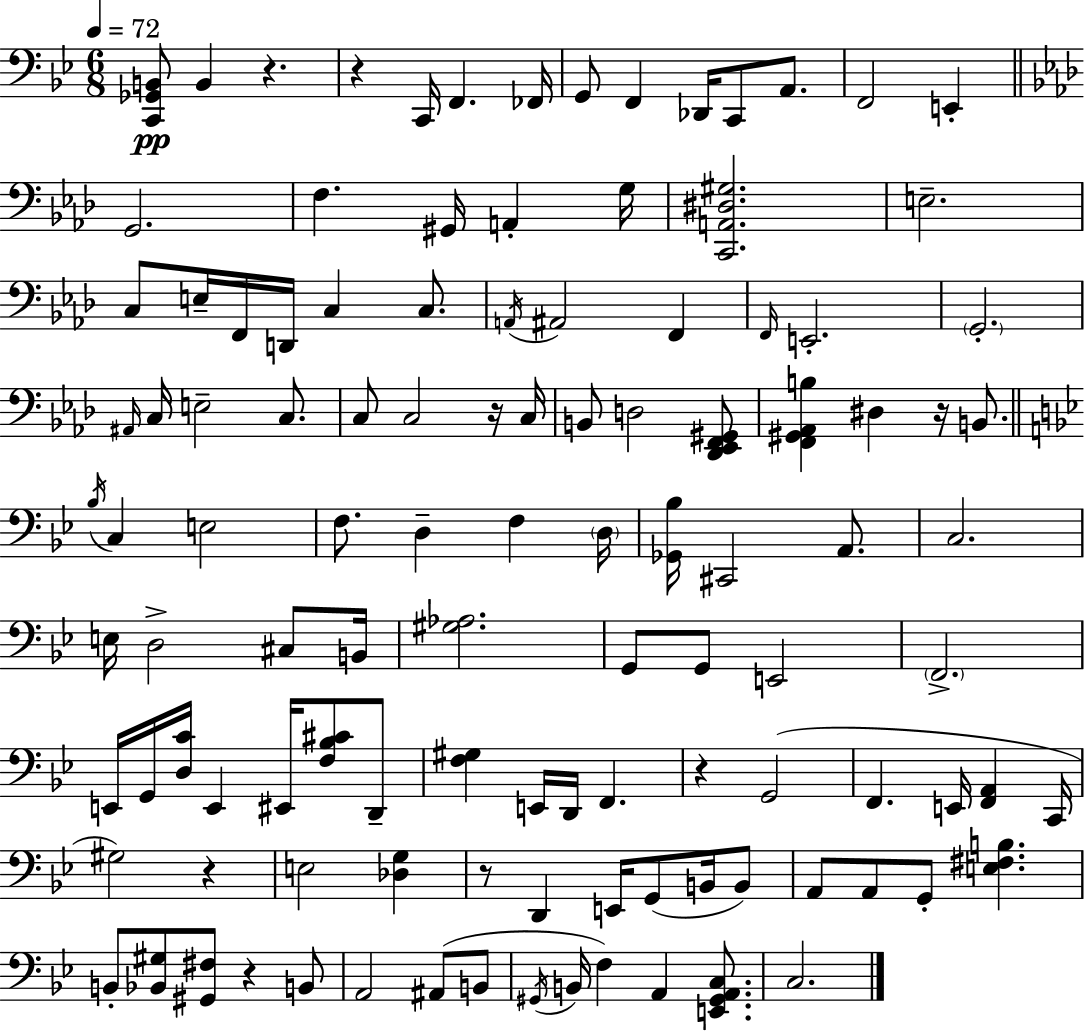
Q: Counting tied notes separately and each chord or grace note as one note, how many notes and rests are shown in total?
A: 113